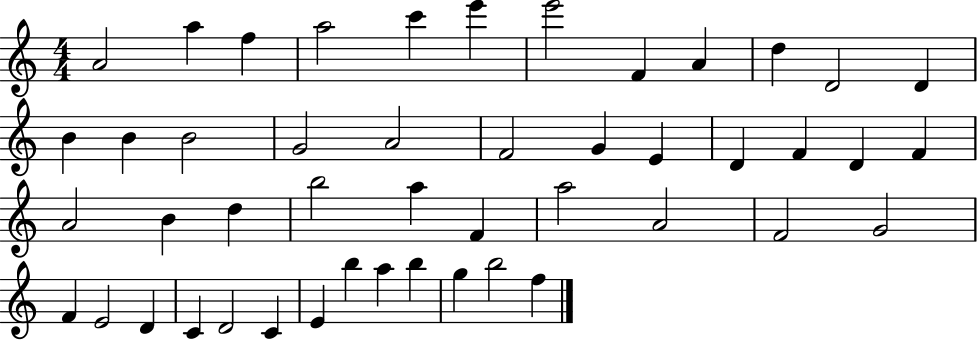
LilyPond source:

{
  \clef treble
  \numericTimeSignature
  \time 4/4
  \key c \major
  a'2 a''4 f''4 | a''2 c'''4 e'''4 | e'''2 f'4 a'4 | d''4 d'2 d'4 | \break b'4 b'4 b'2 | g'2 a'2 | f'2 g'4 e'4 | d'4 f'4 d'4 f'4 | \break a'2 b'4 d''4 | b''2 a''4 f'4 | a''2 a'2 | f'2 g'2 | \break f'4 e'2 d'4 | c'4 d'2 c'4 | e'4 b''4 a''4 b''4 | g''4 b''2 f''4 | \break \bar "|."
}